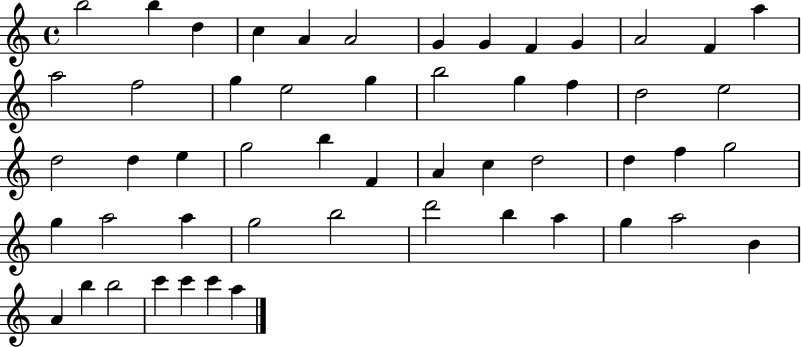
B5/h B5/q D5/q C5/q A4/q A4/h G4/q G4/q F4/q G4/q A4/h F4/q A5/q A5/h F5/h G5/q E5/h G5/q B5/h G5/q F5/q D5/h E5/h D5/h D5/q E5/q G5/h B5/q F4/q A4/q C5/q D5/h D5/q F5/q G5/h G5/q A5/h A5/q G5/h B5/h D6/h B5/q A5/q G5/q A5/h B4/q A4/q B5/q B5/h C6/q C6/q C6/q A5/q